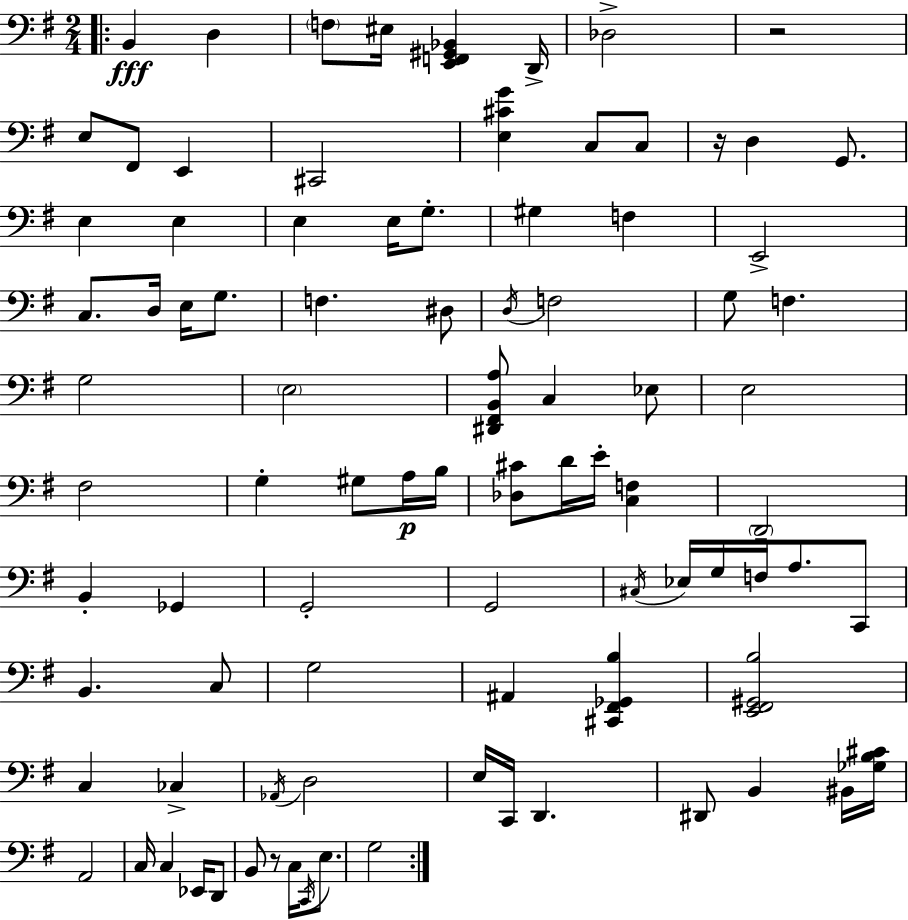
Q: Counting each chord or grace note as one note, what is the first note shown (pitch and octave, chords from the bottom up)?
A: B2